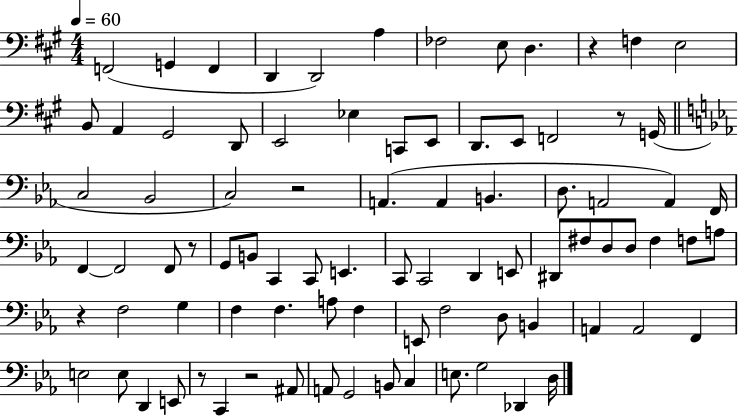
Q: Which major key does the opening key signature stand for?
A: A major